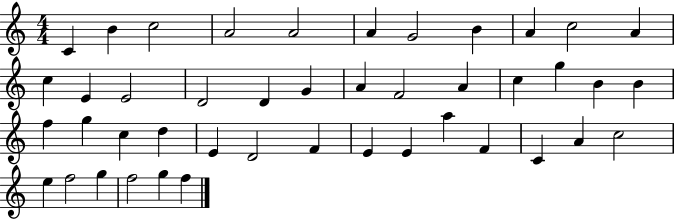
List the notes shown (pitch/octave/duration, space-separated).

C4/q B4/q C5/h A4/h A4/h A4/q G4/h B4/q A4/q C5/h A4/q C5/q E4/q E4/h D4/h D4/q G4/q A4/q F4/h A4/q C5/q G5/q B4/q B4/q F5/q G5/q C5/q D5/q E4/q D4/h F4/q E4/q E4/q A5/q F4/q C4/q A4/q C5/h E5/q F5/h G5/q F5/h G5/q F5/q